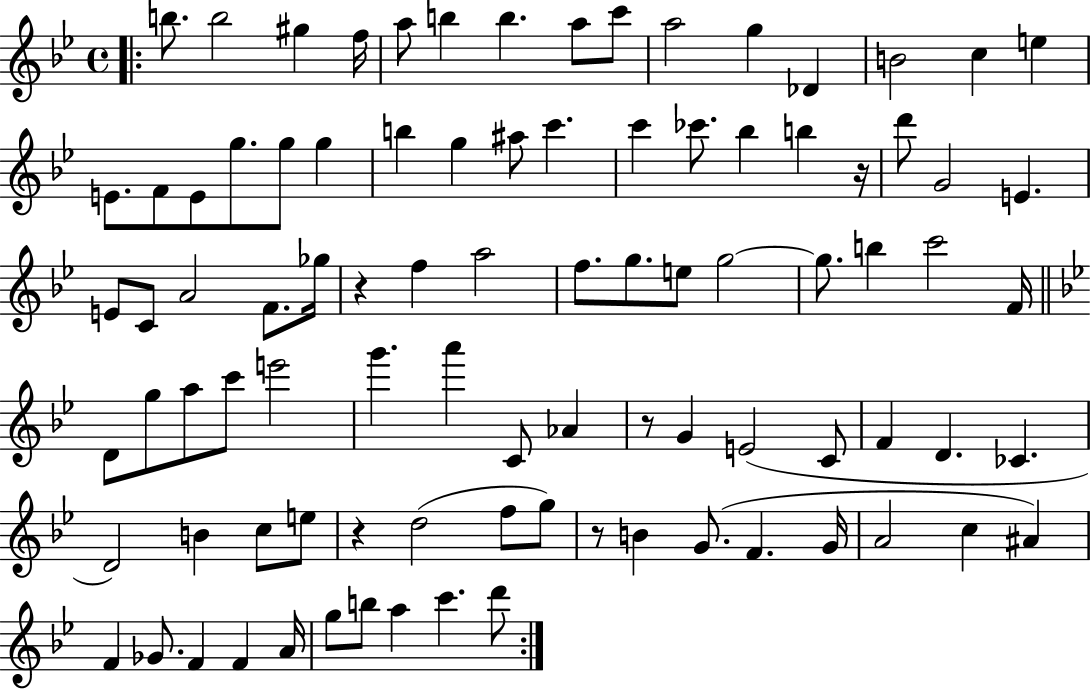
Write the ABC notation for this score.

X:1
T:
M:C
L:1/8
K:Bb
|: =b3/2 =b4 ^g2 f/2 | a =b2 =b3 a c' | a4 g2 _D2 | =B4 c2 =e2 |
=E3/2 F =E g3/2 g g2 | =b2 g2 ^a c'3 | c'2 _c'3/2 b2 =b2 z/2 | d' G4 =E3 |
=E C A4 F3/2 _g/2 | z2 f2 a4 | f3/2 g3/2 =e g4- | g3/2 =b2 c'4 F/2 ||
K:Gm
D g a c' =e'4 | g'3 a'2 C _A2 | z G2 (=E4 C | F2 D3 _C3 |
D4) =B2 c =e | z2 (d4 f g) | z =B2 (G3/2 F3 G/2 | A4 c2 ^A2) |
F2 _G3/2 F2 F2 A/2 | g =b a2 c'3 d' :|